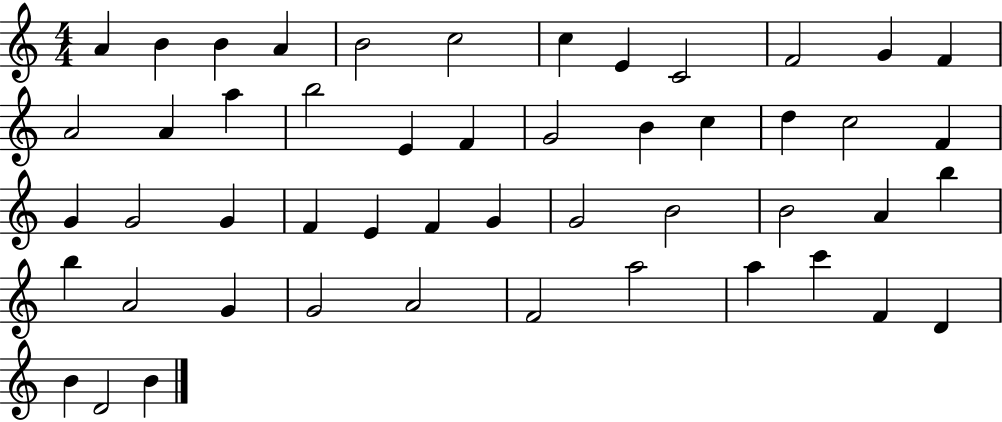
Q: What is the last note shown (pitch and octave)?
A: B4